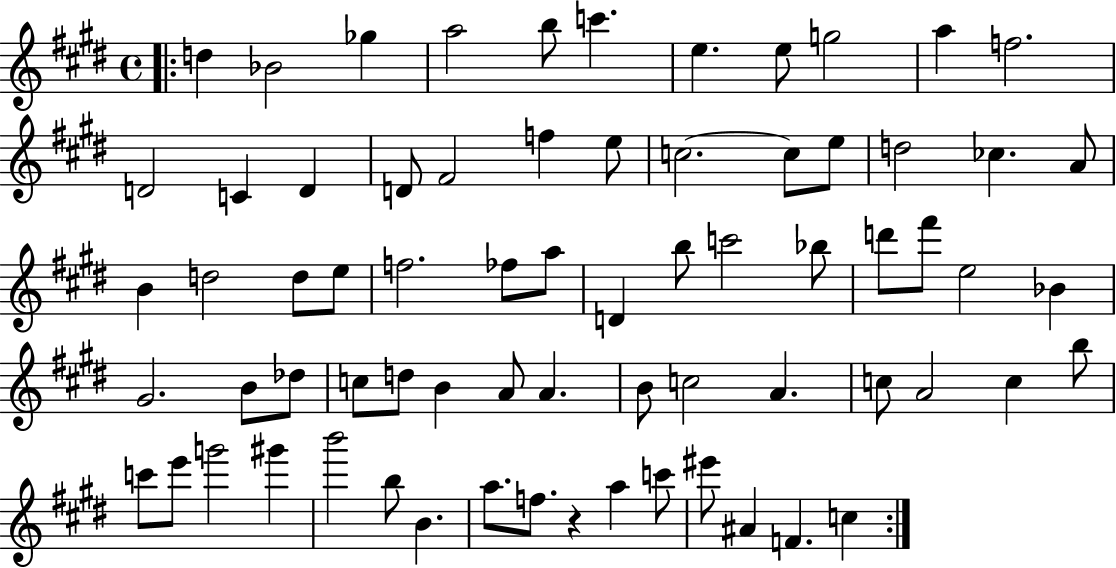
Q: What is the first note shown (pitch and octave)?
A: D5